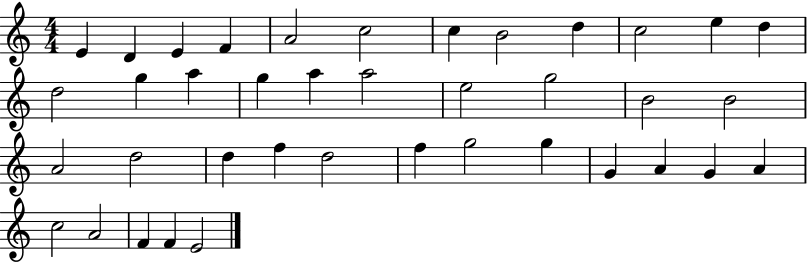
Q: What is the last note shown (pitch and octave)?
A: E4